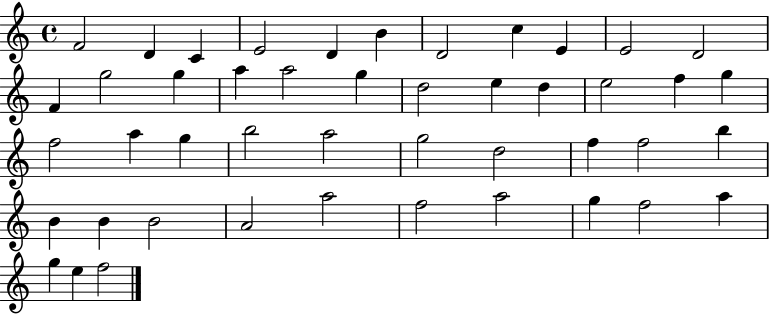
F4/h D4/q C4/q E4/h D4/q B4/q D4/h C5/q E4/q E4/h D4/h F4/q G5/h G5/q A5/q A5/h G5/q D5/h E5/q D5/q E5/h F5/q G5/q F5/h A5/q G5/q B5/h A5/h G5/h D5/h F5/q F5/h B5/q B4/q B4/q B4/h A4/h A5/h F5/h A5/h G5/q F5/h A5/q G5/q E5/q F5/h